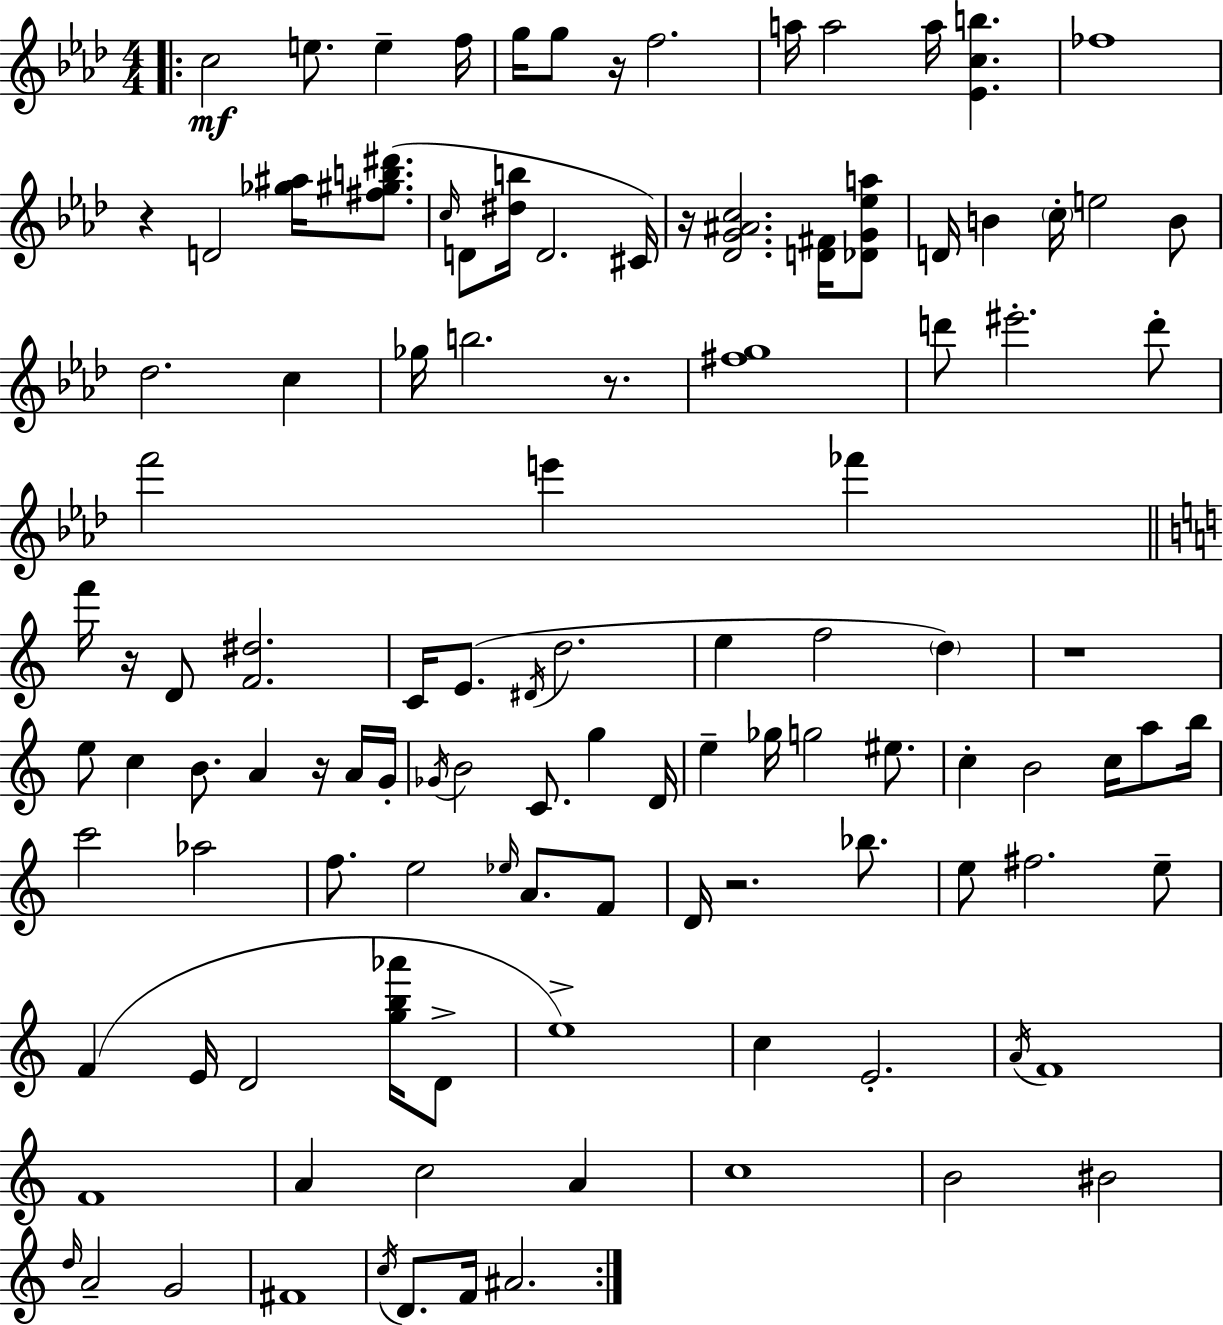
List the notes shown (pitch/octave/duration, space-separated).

C5/h E5/e. E5/q F5/s G5/s G5/e R/s F5/h. A5/s A5/h A5/s [Eb4,C5,B5]/q. Fb5/w R/q D4/h [Gb5,A#5]/s [F#5,G#5,B5,D#6]/e. {C5/s} D4/e [D#5,B5]/s D4/h. C#4/s R/s [Db4,G4,A#4,C5]/h. [D4,F#4]/s [Db4,G4,Eb5,A5]/e D4/s B4/q C5/s E5/h B4/e Db5/h. C5/q Gb5/s B5/h. R/e. [F#5,G5]/w D6/e E#6/h. D6/e F6/h E6/q Fb6/q F6/s R/s D4/e [F4,D#5]/h. C4/s E4/e. {D#4/s} D5/h. E5/q F5/h D5/q R/w E5/e C5/q B4/e. A4/q R/s A4/s G4/s {Gb4/s} B4/h C4/e. G5/q D4/s E5/q Gb5/s G5/h E#5/e. C5/q B4/h C5/s A5/e B5/s C6/h Ab5/h F5/e. E5/h {Eb5/s} A4/e. F4/e D4/s R/h. Bb5/e. E5/e F#5/h. E5/e F4/q E4/s D4/h [G5,B5,Ab6]/s D4/e E5/w C5/q E4/h. {A4/s} F4/w F4/w A4/q C5/h A4/q C5/w B4/h B#4/h {D5/s} A4/h G4/h F#4/w {C5/s} D4/e. F4/s A#4/h.